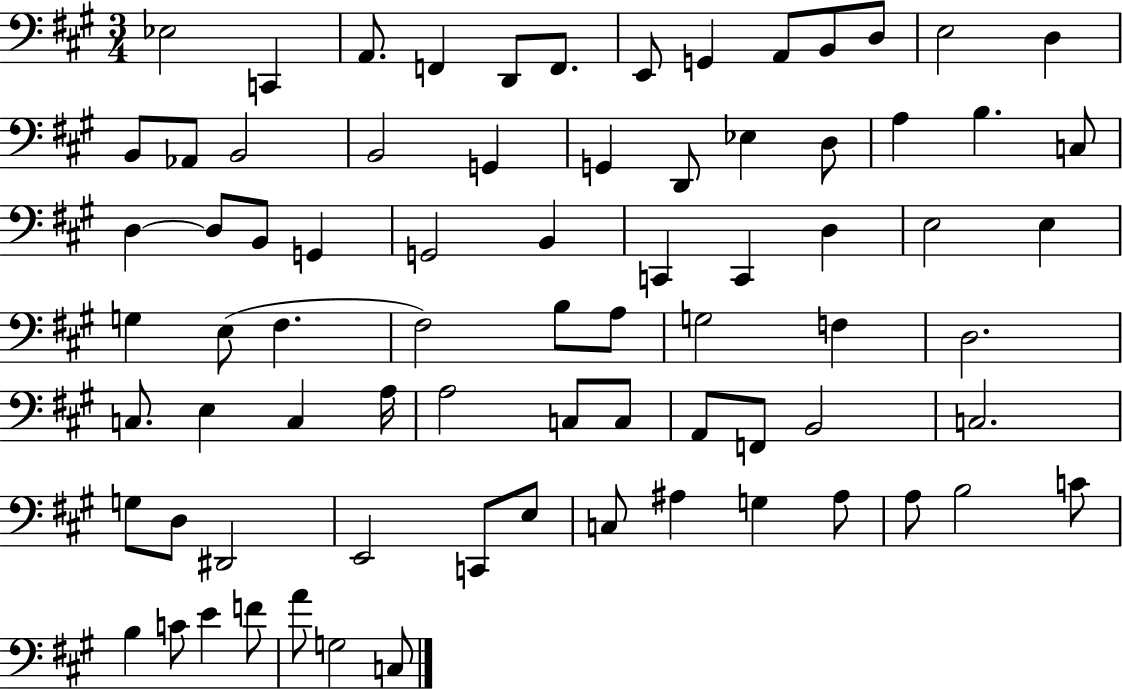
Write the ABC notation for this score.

X:1
T:
M:3/4
L:1/8
K:A clef=bass
_E,4 =C,,2 | A,,3/2 =F,,2 D,, =F,,3/2 | E,, =G,,2 A,, B,, D, | E,4 D,2 |
B,, _A,, B,,4 | B,,4 =G,,2 | =G,,2 D,, _E,2 D, | A,2 B,3 =C, |
D,2- D, B,, =G,,2 | =G,,4 B,,2 | =C,,2 =C,,2 D,2 | E,4 E,2 |
=G,2 (E, F,3 | F,4) B, A, | =G,4 =F,2 | D,6 |
=C,3/2 E,2 =C,2 A,/2 | A,4 =C, =C, | A,, =F,, B,,4 | =C,6 |
=G, D, ^D,,4 | E,,4 =C,, E, | =C, ^A,2 =G,2 ^A, | A, B,4 =C |
B,2 =C E2 =F | A =G,4 =C, |]